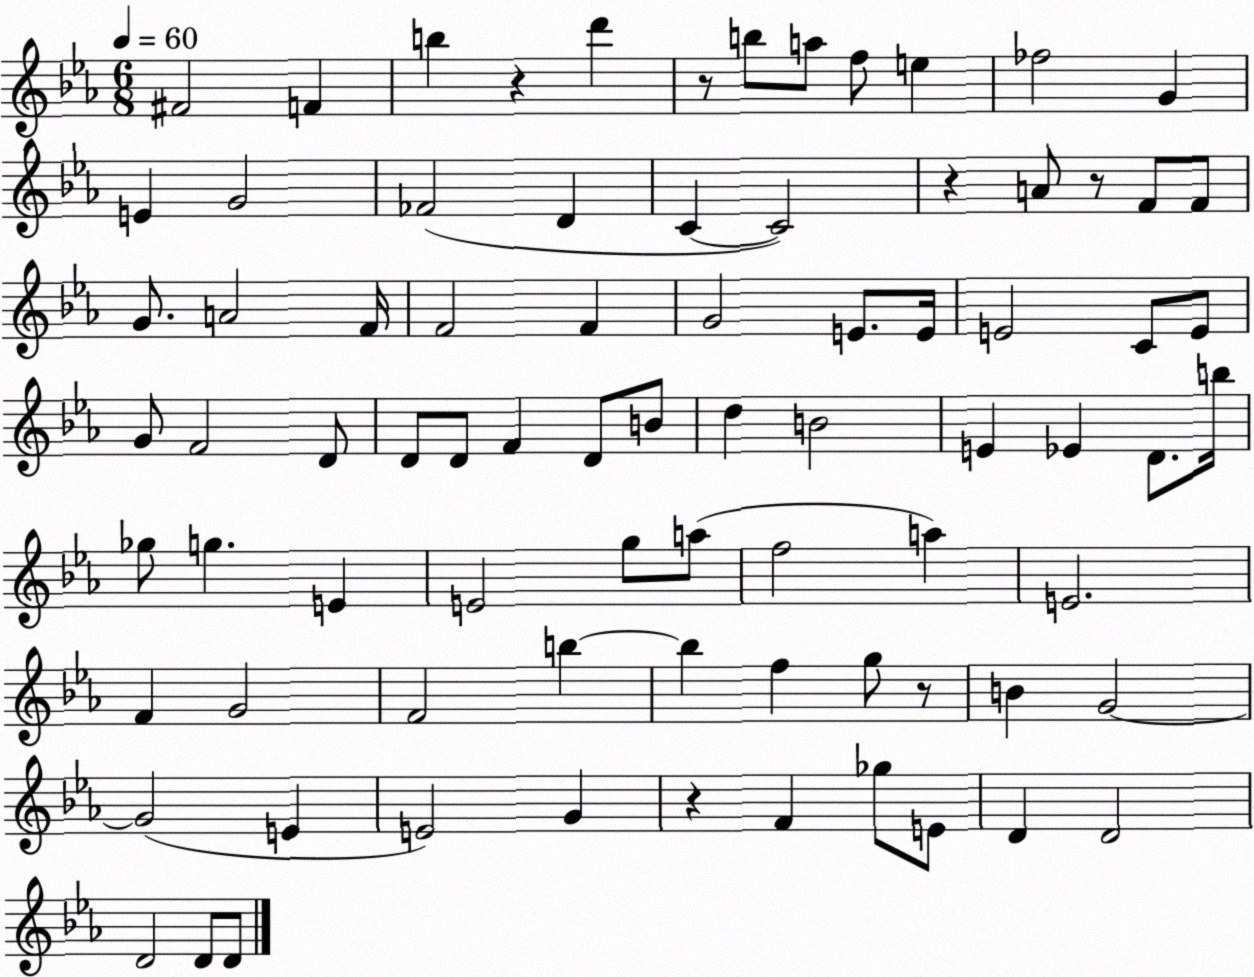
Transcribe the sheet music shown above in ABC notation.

X:1
T:
M:6/8
L:1/8
Q:1/4=60
K:Eb
^F4 =F2 | =b2 z2 d'2 | z =b =a f =e2 | _f4 G2 |
=E2 G4 | (_F4 D2 | C2- C4) | z2 =A z F F |
G3/2 =A4 F/2 | F4 F2 | G4 =E3/2 =E/2 | =E4 C =E |
G F4 D | D D F2 D =B | d2 =B4 | =E2 _E2 D3/2 =b/2 |
_g =g3 =E2 | =E4 g (=a | f4 =a2) | =E6 |
F2 G4 | F4 =b2- | =b2 f2 g z | =B2 G4- |
(G4 =E2 | =E4) G2 | z2 F2 _g =E | D2 D4 |
D4 D D |]